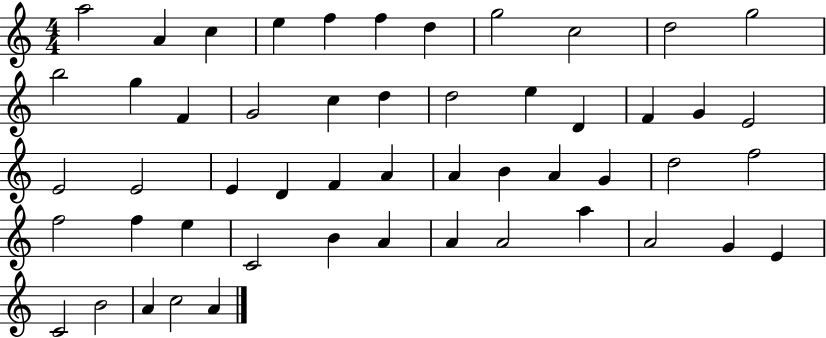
X:1
T:
M:4/4
L:1/8
K:C
a4 A2 c2 | e2 f2 f2 d2 | g4 c4 | d4 g4 |
b4 g2 F2 | G4 c2 d2 | d4 e2 D2 | F2 G2 E4 |
E4 E4 | E2 D2 F2 A2 | A2 B2 A2 G2 | d4 f4 |
f4 f2 e2 | C4 B2 A2 | A2 A4 a2 | A4 G2 E2 |
C4 B4 | A2 c4 A2 |]